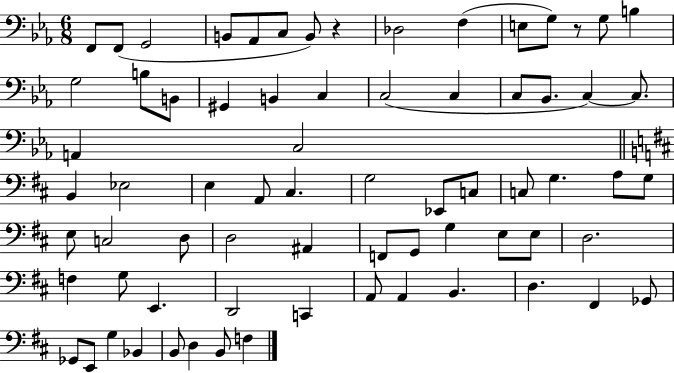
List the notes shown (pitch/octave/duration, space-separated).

F2/e F2/e G2/h B2/e Ab2/e C3/e B2/e R/q Db3/h F3/q E3/e G3/e R/e G3/e B3/q G3/h B3/e B2/e G#2/q B2/q C3/q C3/h C3/q C3/e Bb2/e. C3/q C3/e. A2/q C3/h B2/q Eb3/h E3/q A2/e C#3/q. G3/h Eb2/e C3/e C3/e G3/q. A3/e G3/e E3/e C3/h D3/e D3/h A#2/q F2/e G2/e G3/q E3/e E3/e D3/h. F3/q G3/e E2/q. D2/h C2/q A2/e A2/q B2/q. D3/q. F#2/q Gb2/e Gb2/e E2/e G3/q Bb2/q B2/e D3/q B2/e F3/q